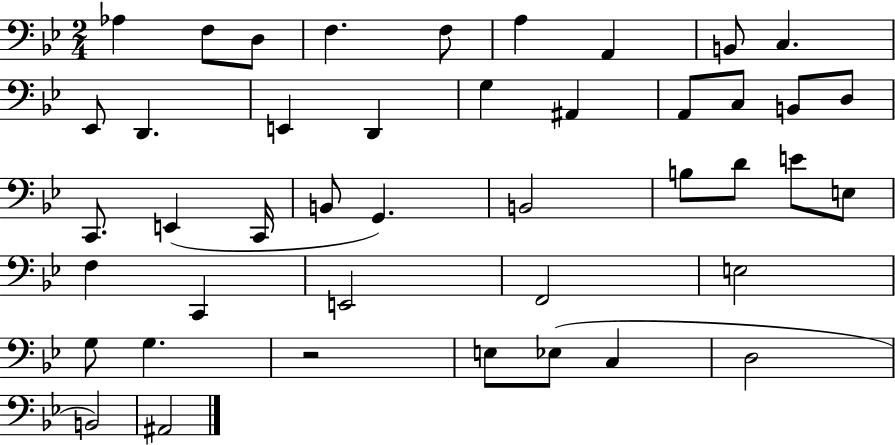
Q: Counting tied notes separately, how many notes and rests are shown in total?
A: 43